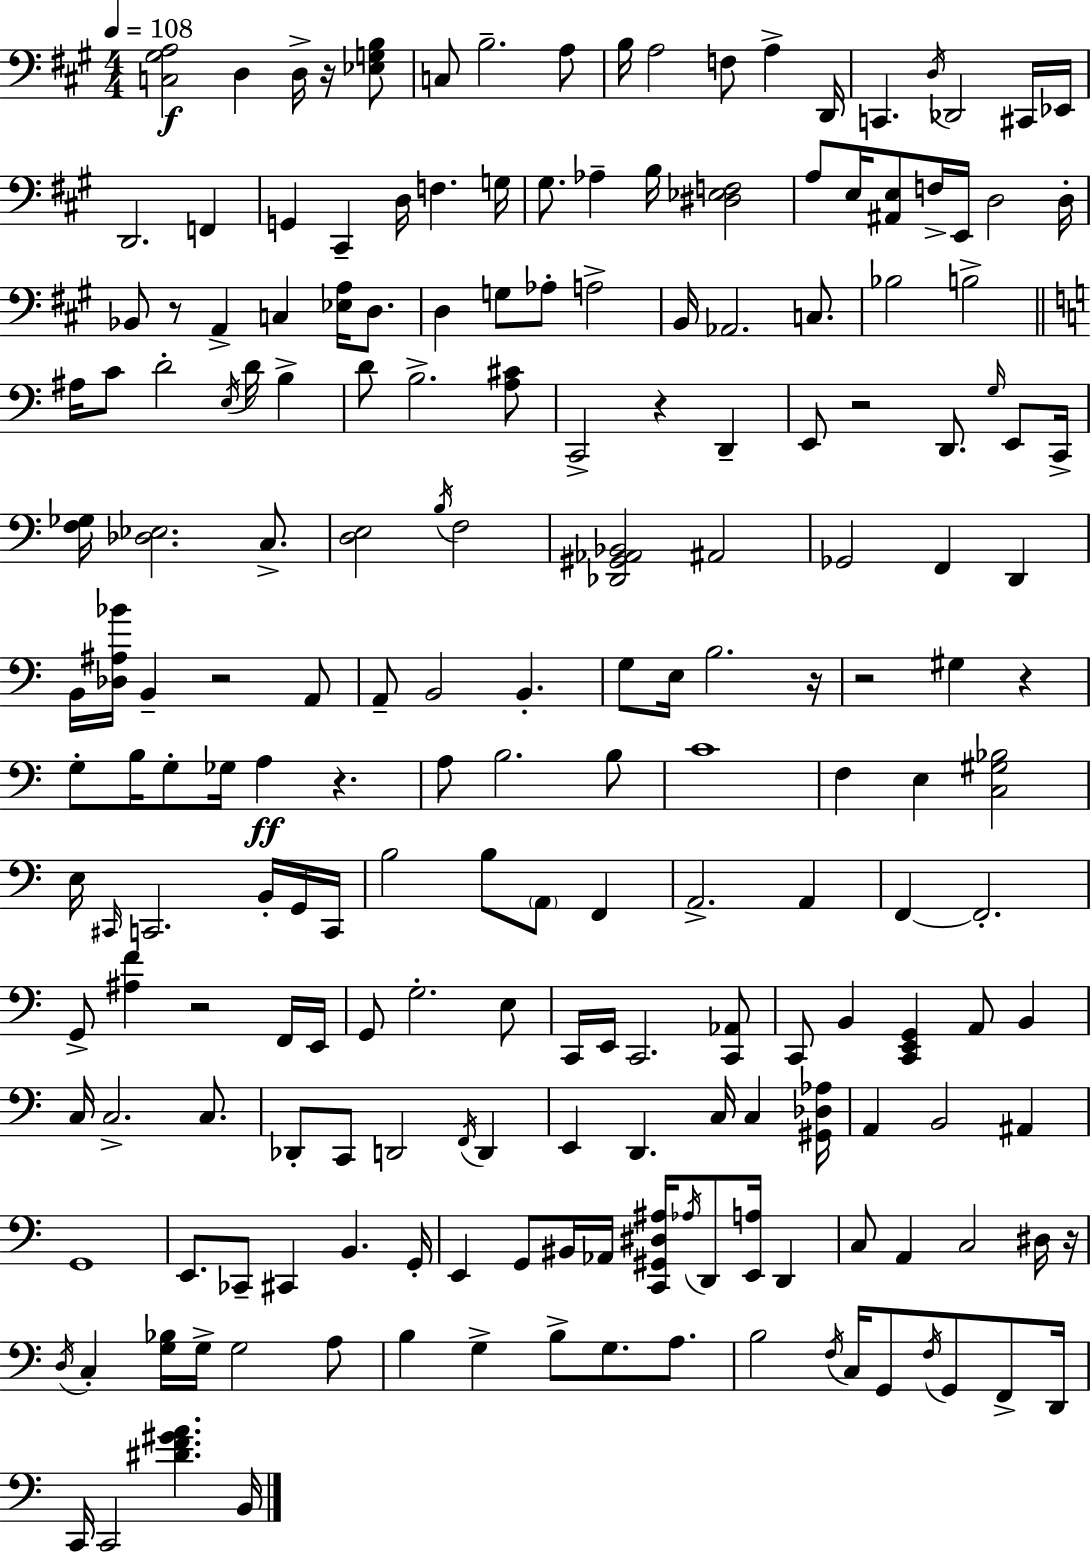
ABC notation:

X:1
T:
M:4/4
L:1/8
Q:1/4=108
K:A clef=bass
!f![=C,G,A,]4 D,2 !accent!D,/2 z/2 [_E,=G,B,] | =C, !tenuto!B,6 A, | B,/2 A,4 =F, !accent!A,2 D,,/2 | =C,,3 {/D,/2} _D,,4 ^C,,/2 _E,,/2 |
D,,6 =F,,2 | =G,,2 !tenuto!C,,2 D,/2 =F,3 =G,/2 | G,3/2 !tenuto!_A,2 B,/2 [^D,_E,=F,]4 | A, E,/2 [^A,,E,] !accent!=F,/2 E,,/2 D,4 .D,/2 |
_B,, z !accent!A,,2 =C,2 [_E,A,]/2 D,3/2 | D,2 =G, ._A, !accent!=A,4 | B,,/2 _A,,6 =C,3/2 | _B,4 !accent!=B,4 ||
K:C clef=bass
^A,/2 C .D4 {/E,/2} D/2 !accent!B,2 | D !accent!B,6 [A,^C] | !accent!C,,4 z2 !tenuto!D,,2 | E,, z4 D,,3/2 {G,/2} E,, !accent!C,,/2 |
[F,_G,]/2 [_D,_E,]6 !accent!C,3/2 | [D,E,]4 {/B,/2} F,4 | [_D,,^G,,_A,,_B,,]4 ^A,,4 | _G,,4 F,,2 D,,2 |
B,,/2 [_D,^A,_B]/2 !tenuto!=B,,2 z4 =A,, | !tenuto!A,, B,,4 .B,,3 | G, E,/2 B,6 z/2 | z4 ^G,2 z2 |
.G, B,/2 .G, _G,/2 !ff!A,2 z3 | A, B,6 B, | C8 | F,2 E,2 [C,^G,_B,]4 |
E,/2 {^C,,/2} =C,,6 .B,,/2 G,,/2 =C,,/2 | B,4 B, A,, F,,2 | !accent!A,,6 A,,2 | F,,2- .F,,6 |
!accent!G,, [^A,F]2 z4 F,,/2 E,,/2 | G,, .G,6 E, | C,,/2 E,,/2 C,,6 [C,,_A,,] | C,, B,,2 [C,,E,,G,,]2 A,, B,,2 |
C,/2 !accent!C,6 C,3/2 | ._D,, C,, =D,,4 {/F,,/2} =D,,2 | E,,2 D,,3 C,/2 C,2 [^G,,_D,_A,]/2 | A,,2 B,,4 ^A,,2 |
G,,8 | E,,3/2 !tenuto!_C,, ^C,,2 B,,3 .G,,/2 | E,,2 G,, ^B,,/2 _A,,/2 [C,,^G,,^D,^A,]/2 {/_A,/2} =D,, [E,,=A,]/2 =D,,2 | C, A,,2 C,4 ^D,/2 z/2 |
{/D,/2} .C,2 [G,_B,]/2 !accent!G,/2 G,4 A, | B,2 !accent!G,2 !accent!B, G,3/2 A,3/2 | B,4 {/F,/2} C,/2 G,, {/F,/2} G,, !accent!F,, D,,/2 | C,,/2 C,,4 [^DF^GA]3 B,,/2 |]